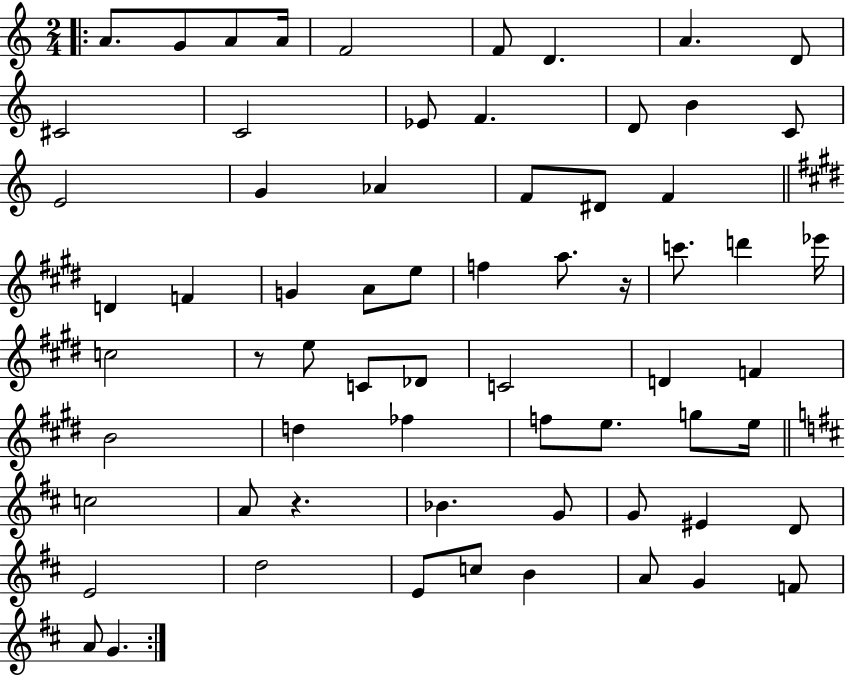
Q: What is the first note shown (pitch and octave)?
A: A4